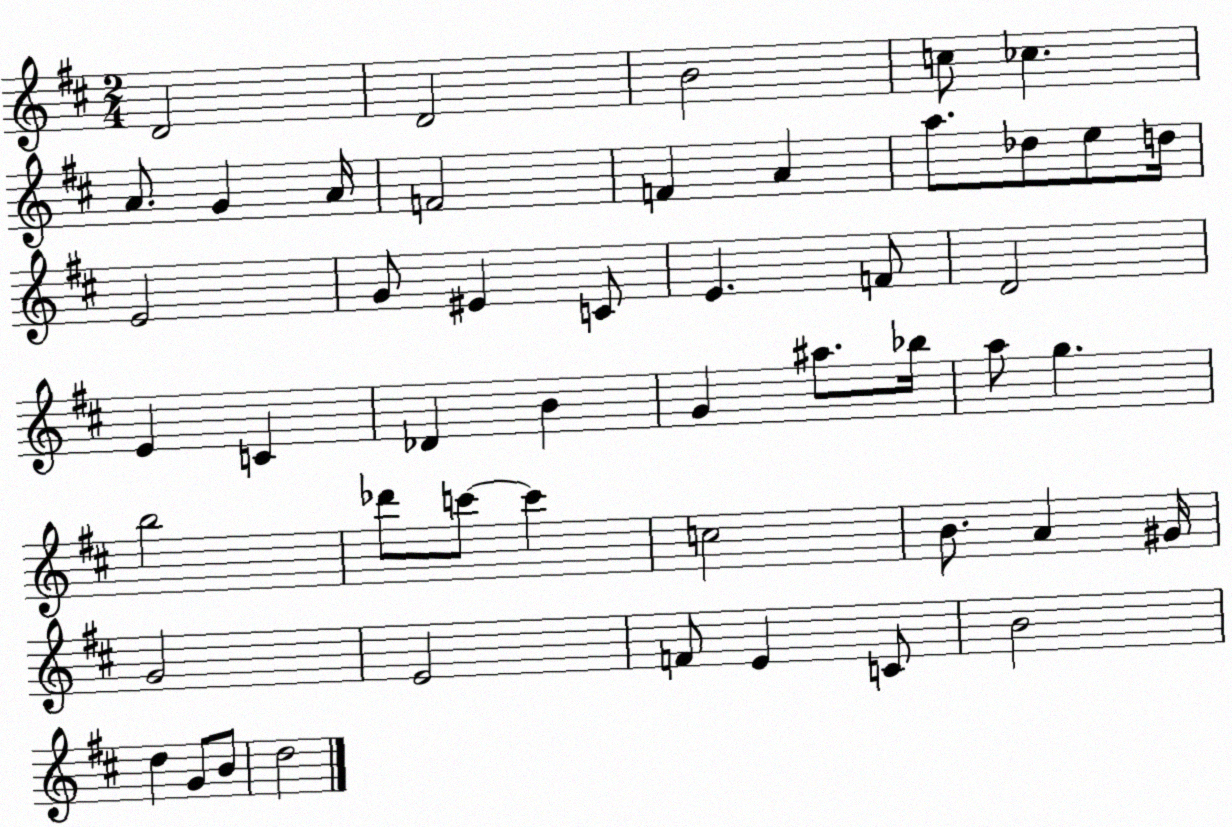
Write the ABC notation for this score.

X:1
T:
M:2/4
L:1/8
K:D
D4 | D4 | B4 | =c _c3 |
A3/2 G2 A/2 | =F4 | =F2 A2 | a3/2 _d e =d/2 |
E4 | G ^E2 =C | E3 =F | D4 |
E2 =C2 | _D2 B2 | G2 ^a3/2 _b/2 | a g3 |
b4 | _d' =c'- =c'2 | =c4 | B3/2 A2 ^G/2 |
G4 | E4 | =F E2 =C | B4 |
d2 G B | d4 |]